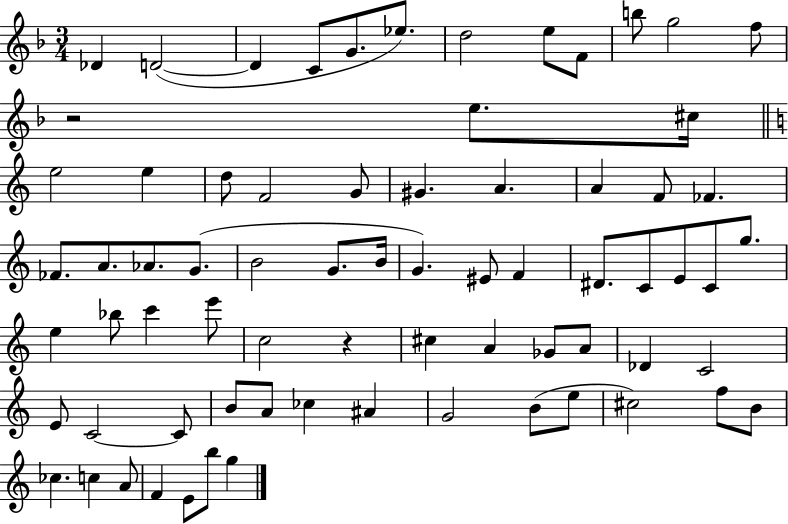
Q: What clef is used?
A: treble